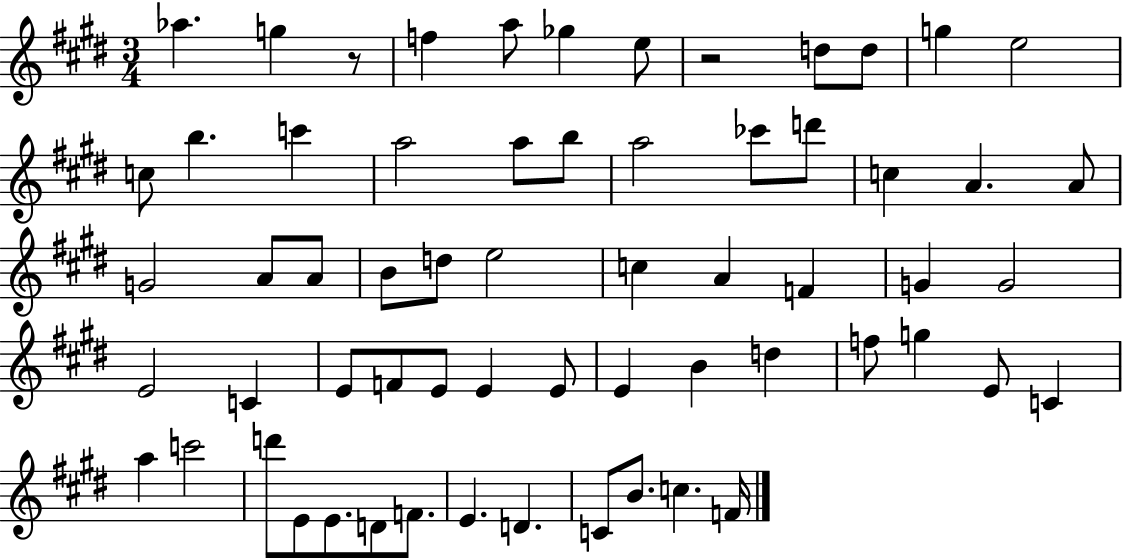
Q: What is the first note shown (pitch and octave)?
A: Ab5